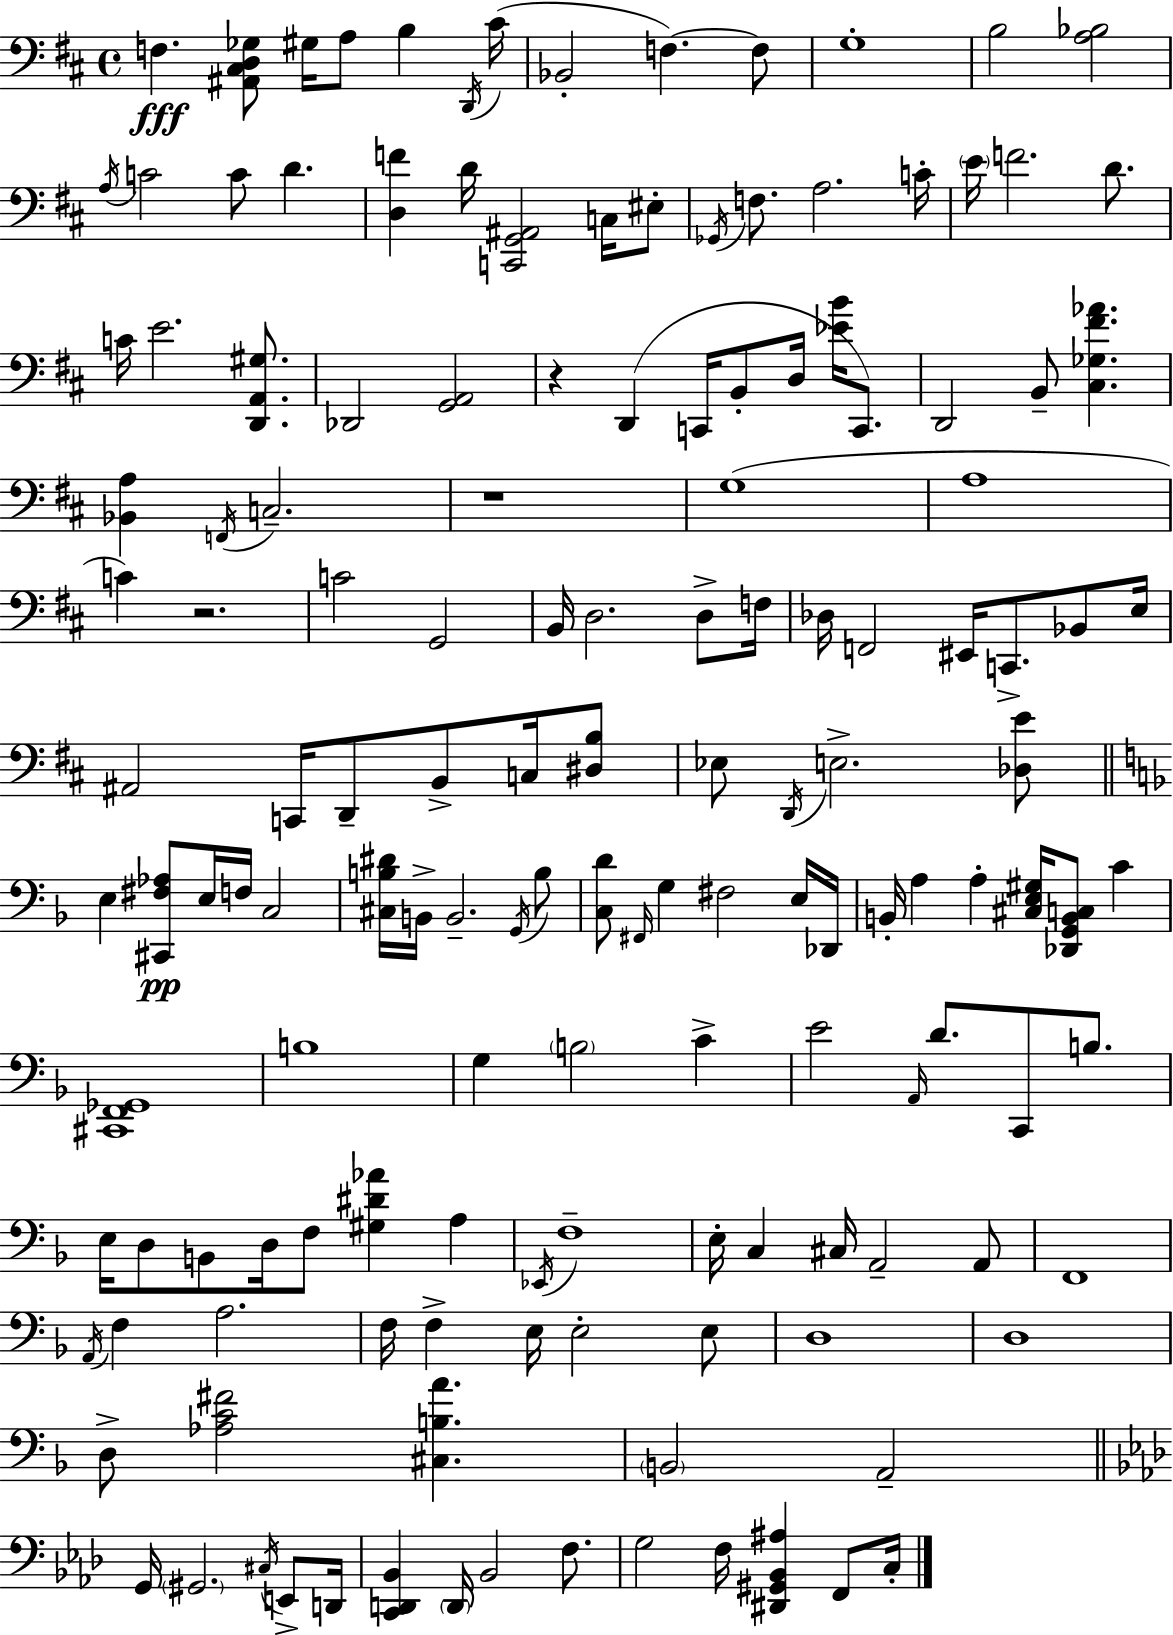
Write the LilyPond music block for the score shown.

{
  \clef bass
  \time 4/4
  \defaultTimeSignature
  \key d \major
  f4.\fff <ais, cis d ges>8 gis16 a8 b4 \acciaccatura { d,16 } cis'16( | bes,2-. f4.~) f8 | g1-. | b2 <a bes>2 | \break \acciaccatura { a16 } c'2 c'8 d'4. | <d f'>4 d'16 <c, g, ais,>2 c16 eis8-. | \acciaccatura { ges,16 } f8. a2. c'16-. | \parenthesize e'16 f'2. d'8. | \break c'16 e'2. <d, a, gis>8. | des,2 <g, a,>2 | r4 d,4( c,16 b,8-. d16 <ees' b'>16 c,8.) | d,2 b,8-- <cis ges fis' aes'>4. | \break <bes, a>4 \acciaccatura { f,16 } c2.-- | r1 | g1( | a1 | \break c'4) r2. | c'2 g,2 | b,16 d2. d8-> f16 | des16 f,2 eis,16 c,8.-> bes,8 e16 | \break ais,2 c,16 d,8-- b,8-> c16 <dis b>8 | ees8 \acciaccatura { d,16 } e2.-> <des e'>8 | \bar "||" \break \key d \minor e4 <cis, fis aes>8\pp e16 f16 c2 | <cis b dis'>16 b,16-> b,2.-- \acciaccatura { g,16 } b8 | <c d'>8 \grace { fis,16 } g4 fis2 e16 des,16 | b,16-. a4 a4-. <cis e gis>16 <des, g, b, c>8 c'4 | \break <cis, f, ges,>1 | b1 | g4 \parenthesize b2 c'4-> | e'2 \grace { a,16 } d'8. c,8 b8. | \break e16 d8 b,8 d16 f8 <gis dis' aes'>4 a4 | \acciaccatura { ees,16 } f1-- | e16-. c4 cis16 a,2-- a,8 | f,1 | \break \acciaccatura { a,16 } f4 a2. | f16 f4-> e16 e2-. e8 | d1 | d1 | \break d8-> <aes c' fis'>2 <cis b a'>4. | \parenthesize b,2 a,2-- | \bar "||" \break \key aes \major g,16 \parenthesize gis,2. \acciaccatura { cis16 } e,8-> d,16 | <c, d, bes,>4 \parenthesize d,16 bes,2 f8. | g2 f16 <dis, gis, bes, ais>4 f,8 c16-. | \bar "|."
}